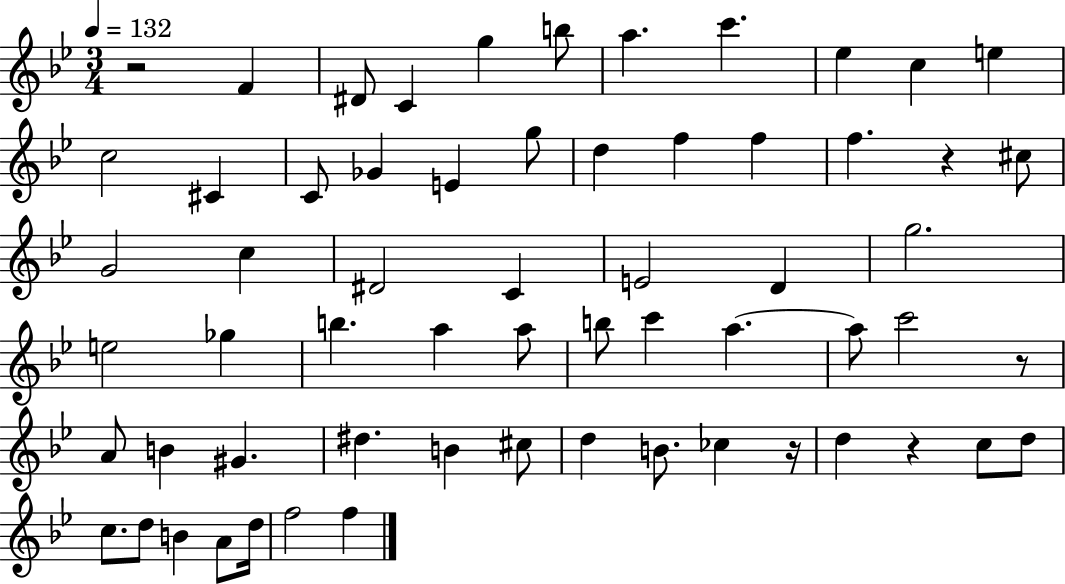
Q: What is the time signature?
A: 3/4